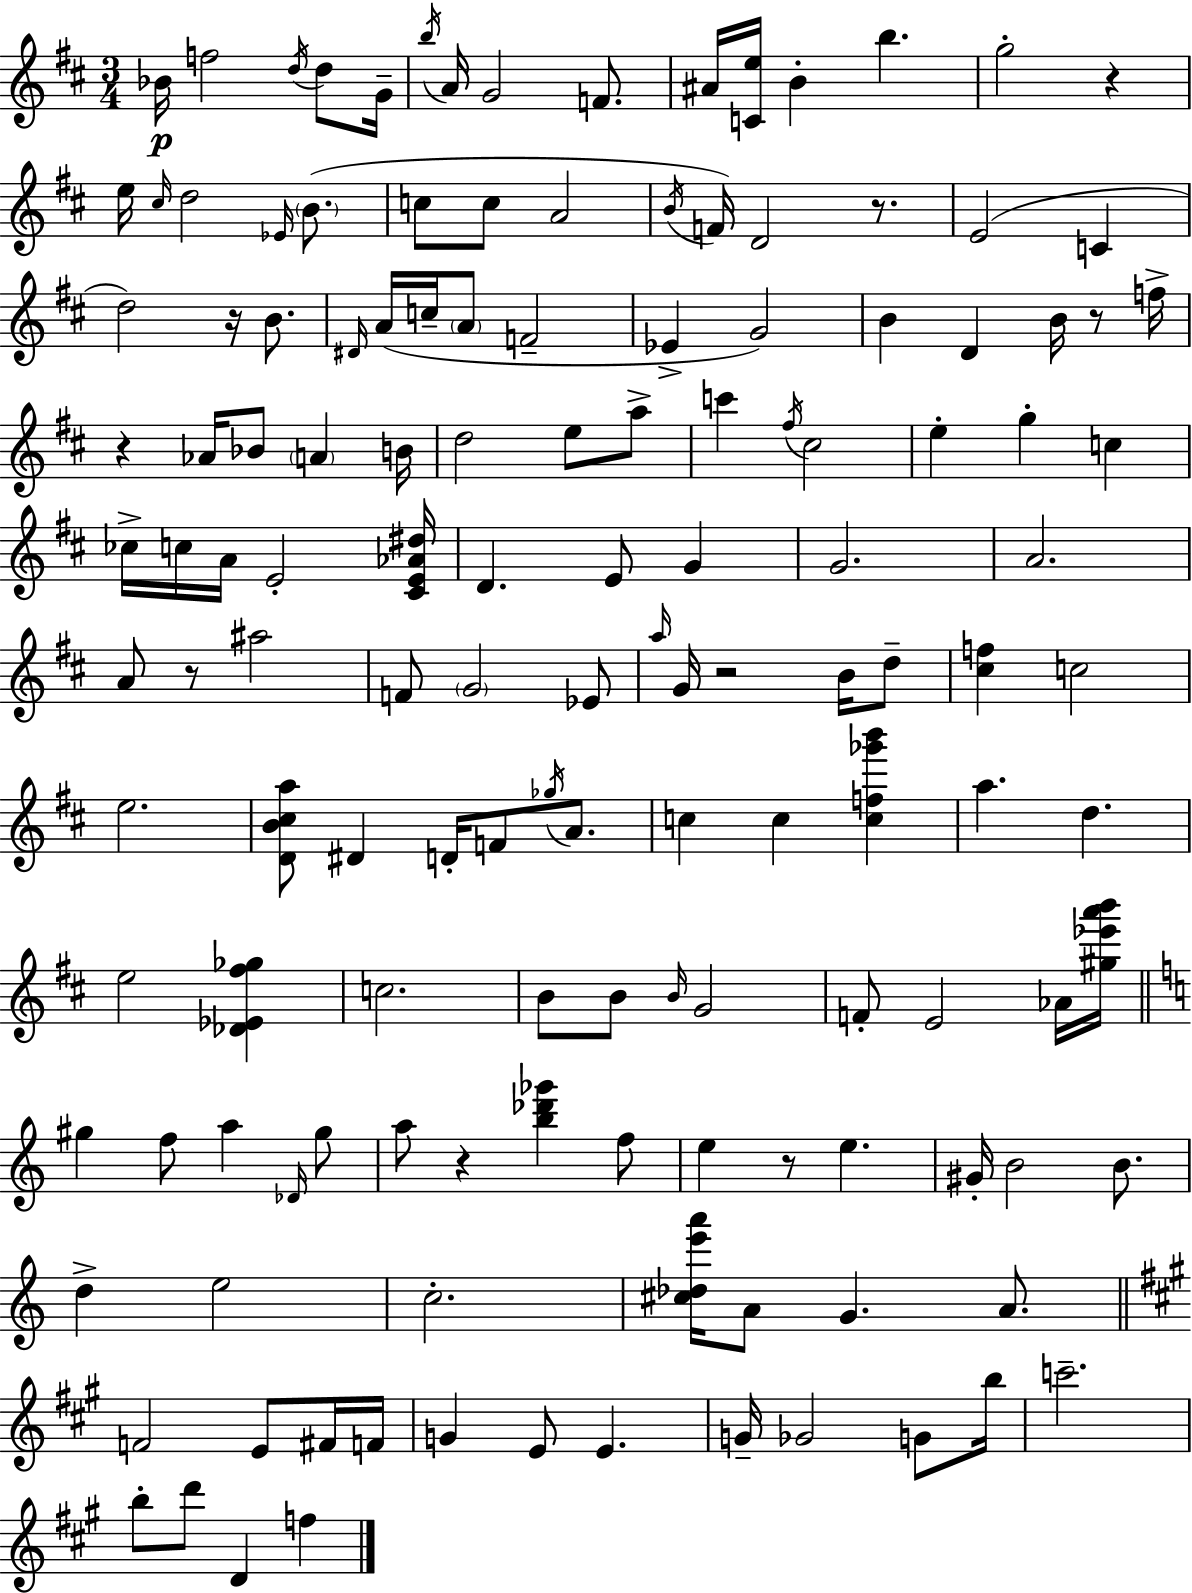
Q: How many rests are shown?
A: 9